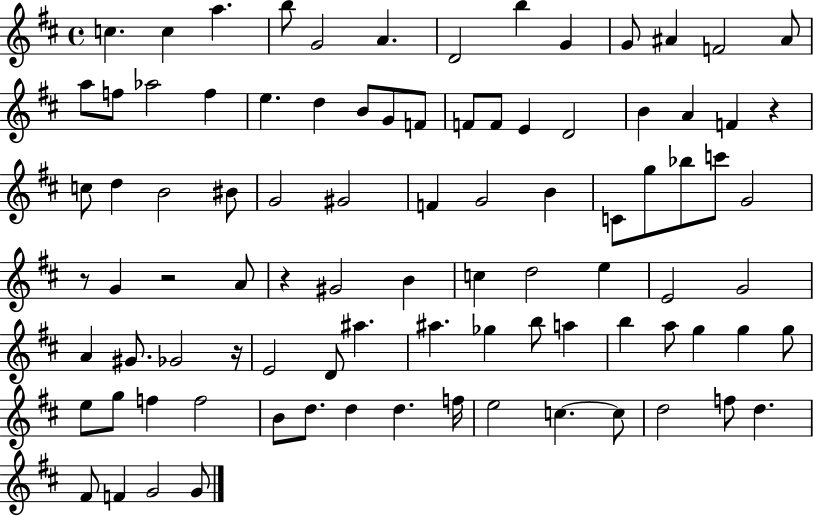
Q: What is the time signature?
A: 4/4